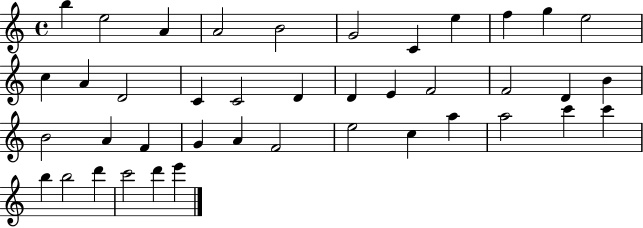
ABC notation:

X:1
T:
M:C
L:1/8
K:C
b2 e4 A2 | A4 B4 | G4 C2 e2 | f2 g2 e4 |
c2 A2 D4 | C2 C4 D2 | D2 E2 F4 | F4 D2 B2 |
B4 A2 F2 | G2 A2 F4 | e4 c2 a2 | a4 c'2 c'2 |
b2 b4 d'2 | c'4 d'2 e'2 |]